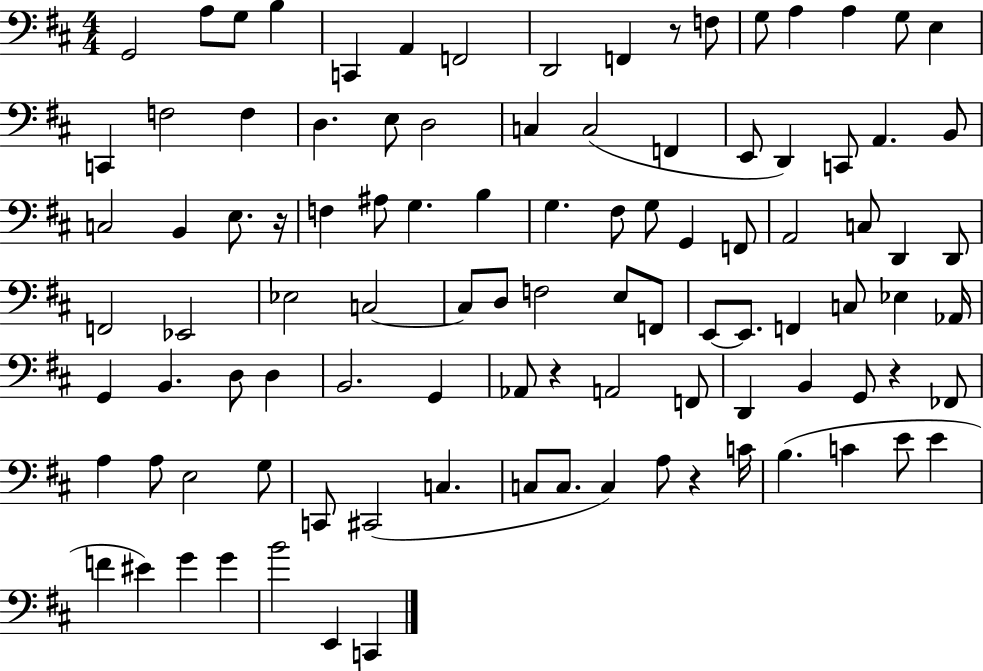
G2/h A3/e G3/e B3/q C2/q A2/q F2/h D2/h F2/q R/e F3/e G3/e A3/q A3/q G3/e E3/q C2/q F3/h F3/q D3/q. E3/e D3/h C3/q C3/h F2/q E2/e D2/q C2/e A2/q. B2/e C3/h B2/q E3/e. R/s F3/q A#3/e G3/q. B3/q G3/q. F#3/e G3/e G2/q F2/e A2/h C3/e D2/q D2/e F2/h Eb2/h Eb3/h C3/h C3/e D3/e F3/h E3/e F2/e E2/e E2/e. F2/q C3/e Eb3/q Ab2/s G2/q B2/q. D3/e D3/q B2/h. G2/q Ab2/e R/q A2/h F2/e D2/q B2/q G2/e R/q Fb2/e A3/q A3/e E3/h G3/e C2/e C#2/h C3/q. C3/e C3/e. C3/q A3/e R/q C4/s B3/q. C4/q E4/e E4/q F4/q E#4/q G4/q G4/q B4/h E2/q C2/q